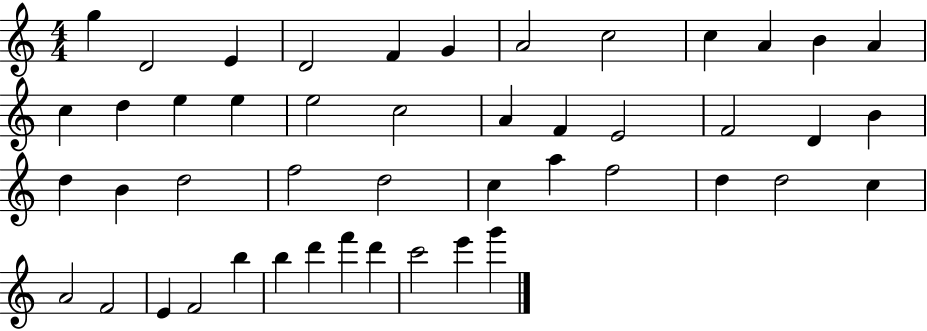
X:1
T:
M:4/4
L:1/8
K:C
g2 D4 E2 | D4 F2 G2 | A4 c4 | c2 A2 B2 A2 |
c2 d2 e2 e2 | e4 c4 | A2 F2 E4 | F4 D2 B2 |
d2 B2 d4 | f4 d4 | c2 a2 f4 | d2 d4 c2 |
A4 F4 | E2 F4 b2 | b2 d'2 f'2 d'2 | c'4 e'2 g'2 |]